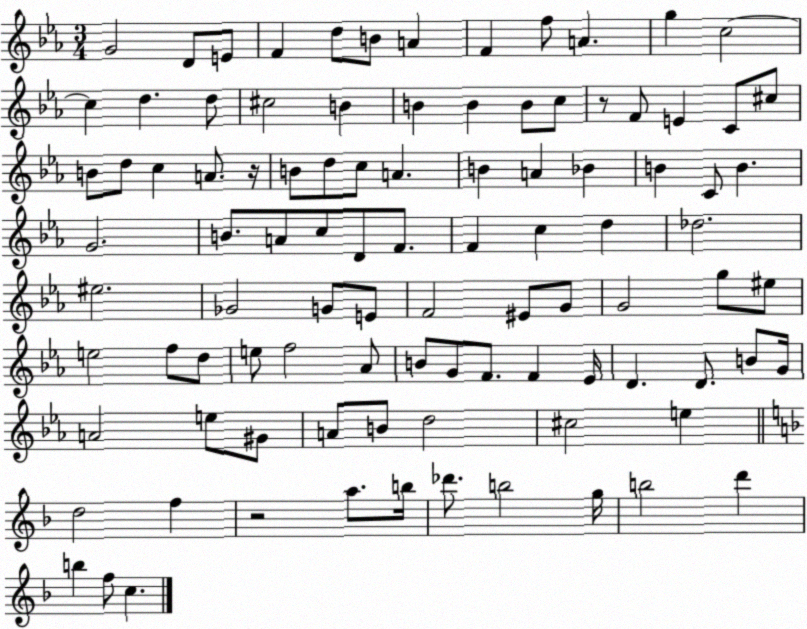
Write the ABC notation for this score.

X:1
T:
M:3/4
L:1/8
K:Eb
G4 D =E | F2 d =B =A2 | F2 f =A3 | g2 c4- |
c2 d3 d | ^c4 =B2 | =B2 =B2 =B c | z F =E2 C ^c |
=B d c2 =A3/2 z/2 | =B d c =A3 | =B2 =A2 _B2 | =B2 C =B3 |
G6 | =B3/2 =A c D F3/2 | F2 c2 d2 | _d6 |
^e6 | _G4 =G =E | F4 ^E G | G4 g ^e |
=e4 f d | =e f4 A | =B G F3/2 F2 E/2 | D3 D3/2 =B G/2 |
=A4 =e ^G | =A =B d4 | ^c4 =e2 ||
K:F
d4 f2 | z4 a3/2 =b/2 | _d'3/2 =b4 g/2 | =b4 d'2 |
=b2 f c3 |]